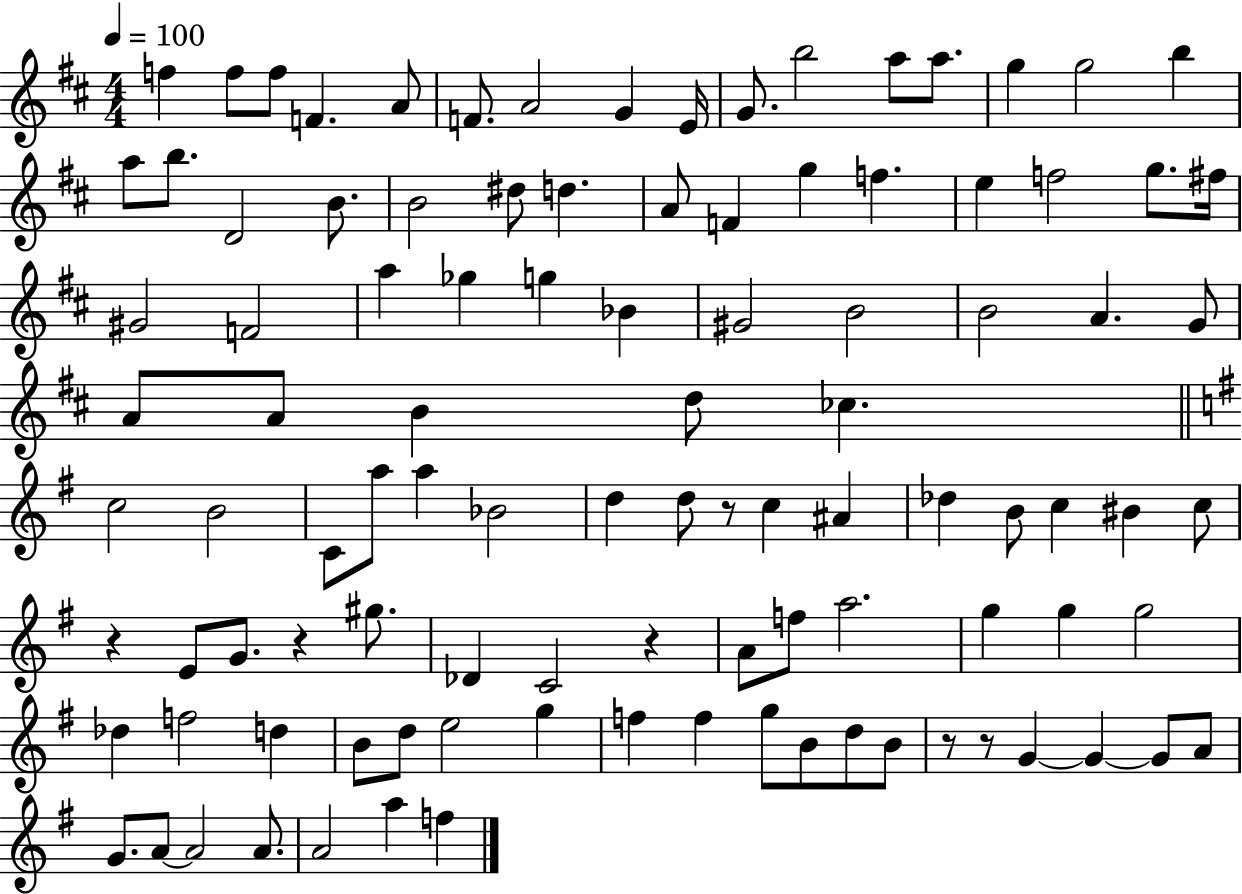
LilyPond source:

{
  \clef treble
  \numericTimeSignature
  \time 4/4
  \key d \major
  \tempo 4 = 100
  f''4 f''8 f''8 f'4. a'8 | f'8. a'2 g'4 e'16 | g'8. b''2 a''8 a''8. | g''4 g''2 b''4 | \break a''8 b''8. d'2 b'8. | b'2 dis''8 d''4. | a'8 f'4 g''4 f''4. | e''4 f''2 g''8. fis''16 | \break gis'2 f'2 | a''4 ges''4 g''4 bes'4 | gis'2 b'2 | b'2 a'4. g'8 | \break a'8 a'8 b'4 d''8 ces''4. | \bar "||" \break \key e \minor c''2 b'2 | c'8 a''8 a''4 bes'2 | d''4 d''8 r8 c''4 ais'4 | des''4 b'8 c''4 bis'4 c''8 | \break r4 e'8 g'8. r4 gis''8. | des'4 c'2 r4 | a'8 f''8 a''2. | g''4 g''4 g''2 | \break des''4 f''2 d''4 | b'8 d''8 e''2 g''4 | f''4 f''4 g''8 b'8 d''8 b'8 | r8 r8 g'4~ g'4~ g'8 a'8 | \break g'8. a'8~ a'2 a'8. | a'2 a''4 f''4 | \bar "|."
}